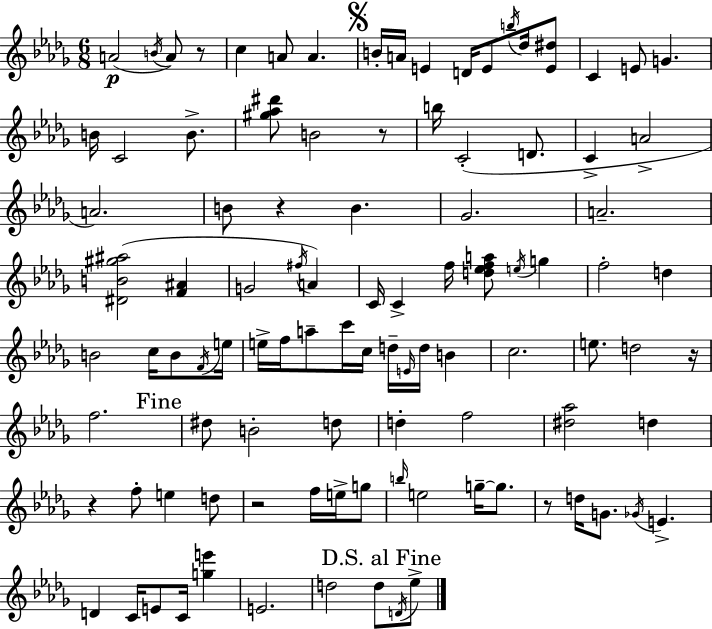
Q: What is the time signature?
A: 6/8